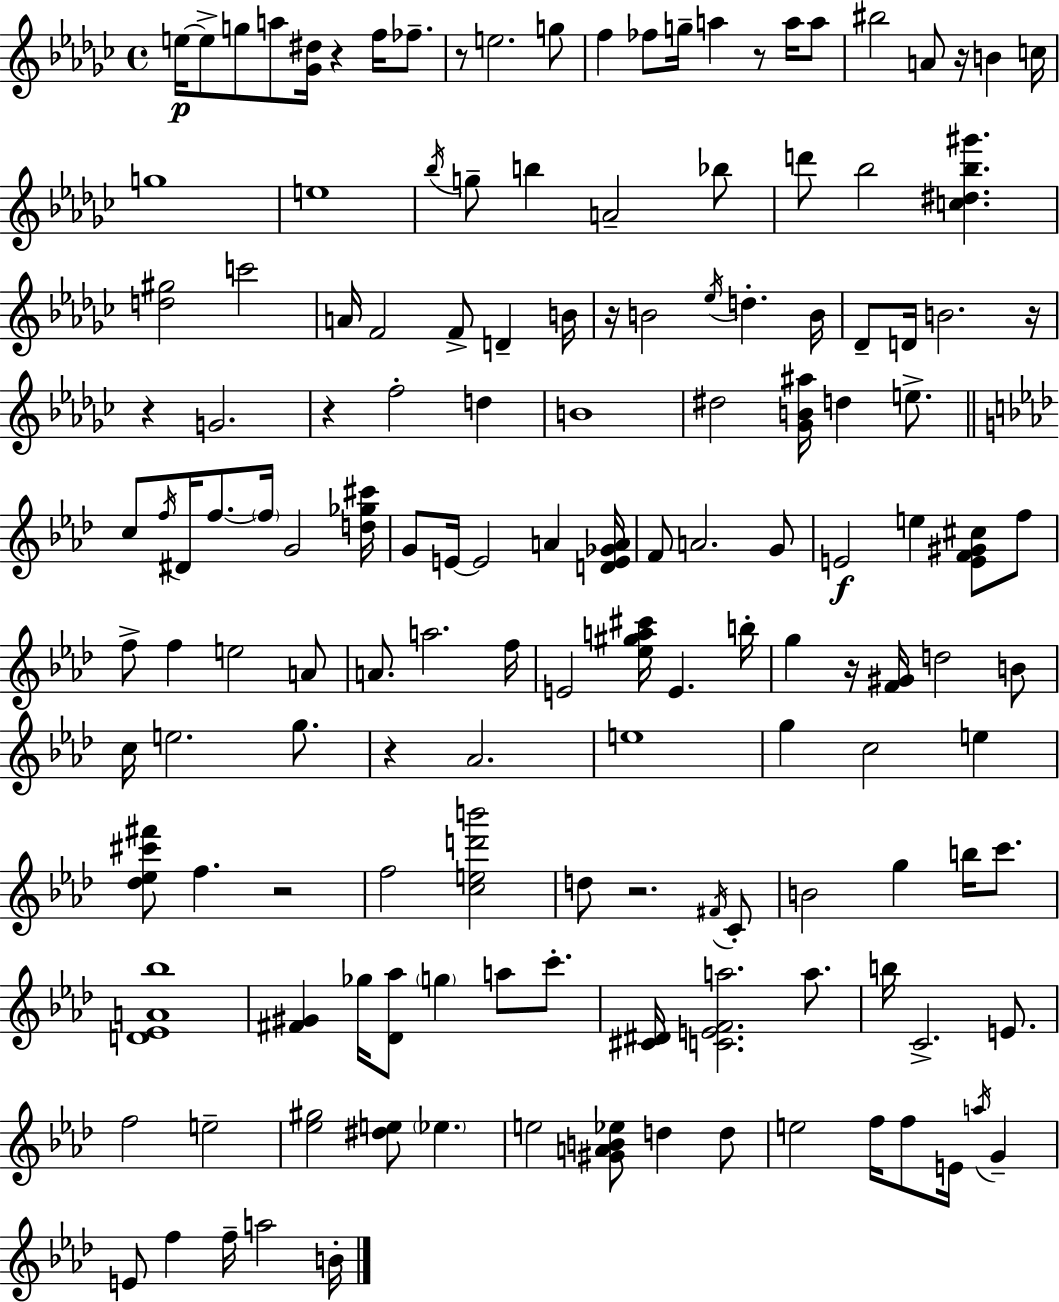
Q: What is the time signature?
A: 4/4